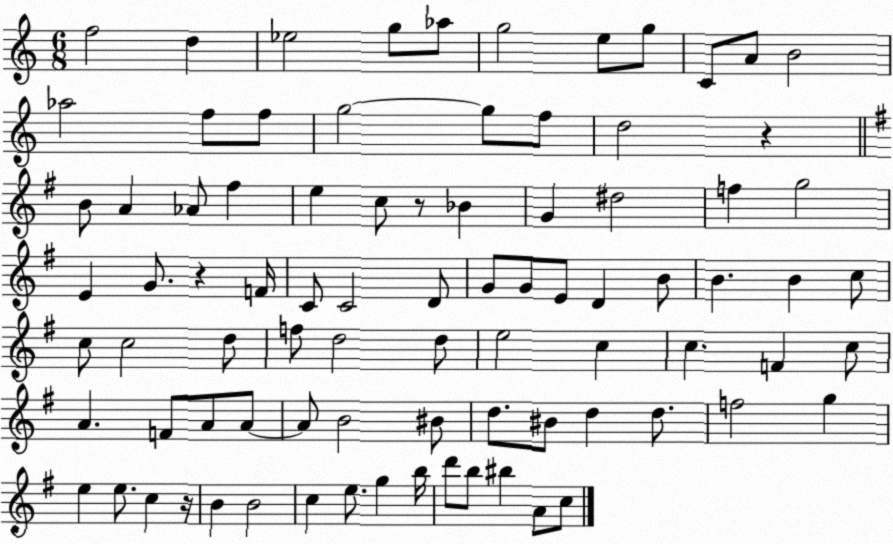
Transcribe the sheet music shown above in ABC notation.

X:1
T:
M:6/8
L:1/8
K:C
f4 d2 | _e4 g _a | g4 e g | C A B4 |
_a4 f f | g4- g f | d4 z2 ||
K:G
B A2 _A f2 | e2 c z _B2 | G2 ^d4 | =f2 g4 |
E2 G3/2 z2 =F/2 | C C4 D | G G E D2 B | B3 B2 c |
c c4 d | =f d4 d | e4 c2 | c3 =F2 c |
A3 =F A A- | A B4 ^B | d3/2 ^B d2 d3/2 | =f4 g2 |
e2 e3/2 c2 z/2 | B2 B4 | c2 e3/2 g2 b/2 | d' b ^b2 A c |]